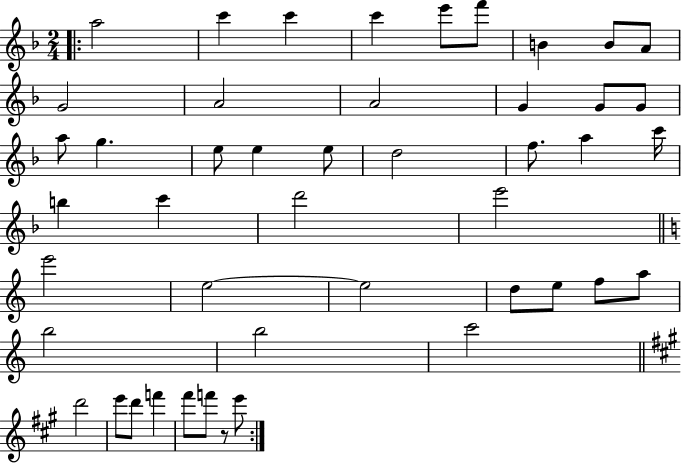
{
  \clef treble
  \numericTimeSignature
  \time 2/4
  \key f \major
  \repeat volta 2 { \bar ".|:" a''2 | c'''4 c'''4 | c'''4 e'''8 f'''8 | b'4 b'8 a'8 | \break g'2 | a'2 | a'2 | g'4 g'8 g'8 | \break a''8 g''4. | e''8 e''4 e''8 | d''2 | f''8. a''4 c'''16 | \break b''4 c'''4 | d'''2 | e'''2 | \bar "||" \break \key c \major e'''2 | e''2~ | e''2 | d''8 e''8 f''8 a''8 | \break b''2 | b''2 | c'''2 | \bar "||" \break \key a \major d'''2 | e'''8 d'''8 f'''4 | fis'''8 f'''8 r8 e'''8 | }
}